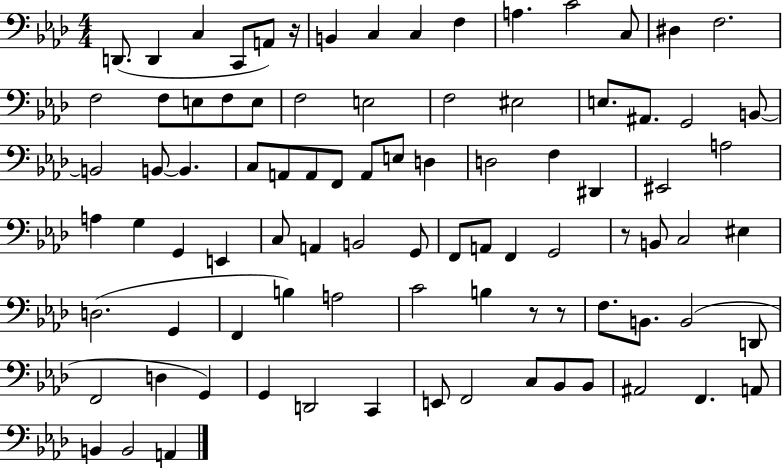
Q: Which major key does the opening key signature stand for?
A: Ab major